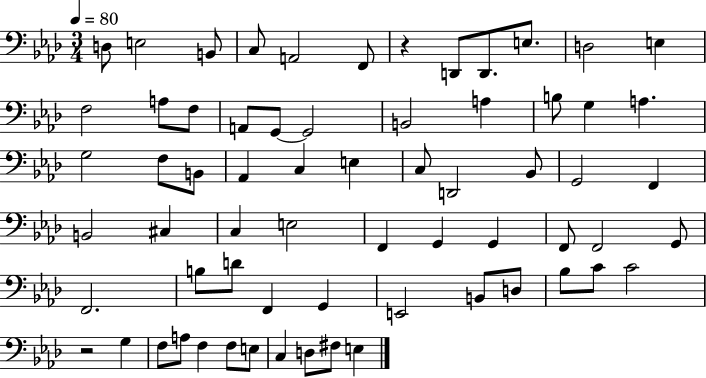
{
  \clef bass
  \numericTimeSignature
  \time 3/4
  \key aes \major
  \tempo 4 = 80
  d8 e2 b,8 | c8 a,2 f,8 | r4 d,8 d,8. e8. | d2 e4 | \break f2 a8 f8 | a,8 g,8~ g,2 | b,2 a4 | b8 g4 a4. | \break g2 f8 b,8 | aes,4 c4 e4 | c8 d,2 bes,8 | g,2 f,4 | \break b,2 cis4 | c4 e2 | f,4 g,4 g,4 | f,8 f,2 g,8 | \break f,2. | b8 d'8 f,4 g,4 | e,2 b,8 d8 | bes8 c'8 c'2 | \break r2 g4 | f8 a8 f4 f8 e8 | c4 d8 fis8 e4 | \bar "|."
}